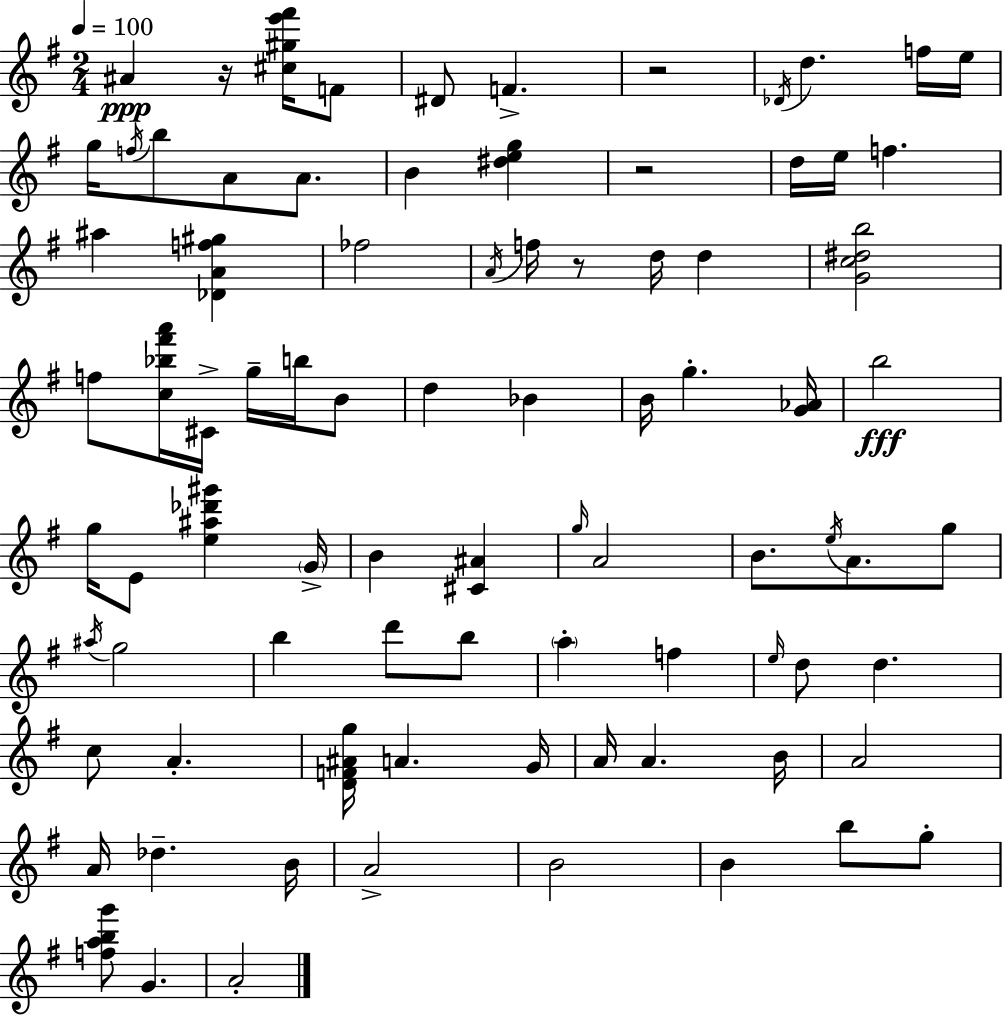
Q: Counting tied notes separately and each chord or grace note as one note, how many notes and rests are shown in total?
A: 85